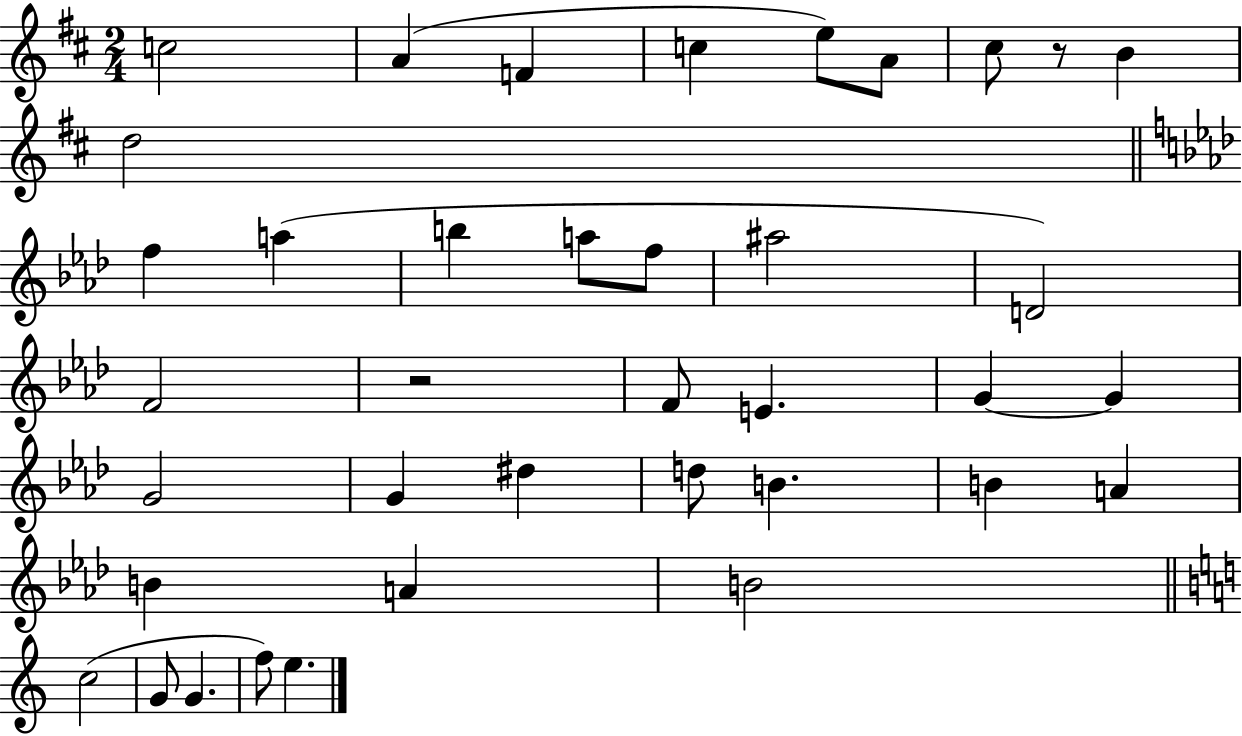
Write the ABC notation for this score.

X:1
T:
M:2/4
L:1/8
K:D
=c4 | (A2 =F2 | =c2 e) A | c z B2 |
d4 ||
K:Ab
f2 (=a2 | =b2 =a f | ^a4 | =D4) |
F4 | z4 | F =E3 | G2- G2 |
G4 | G2 ^d2 | =d =B3 | =B2 =A2 |
=B2 =A2 | =B4 ||
K:Am
(c4 | G G3 | f) e3 |]